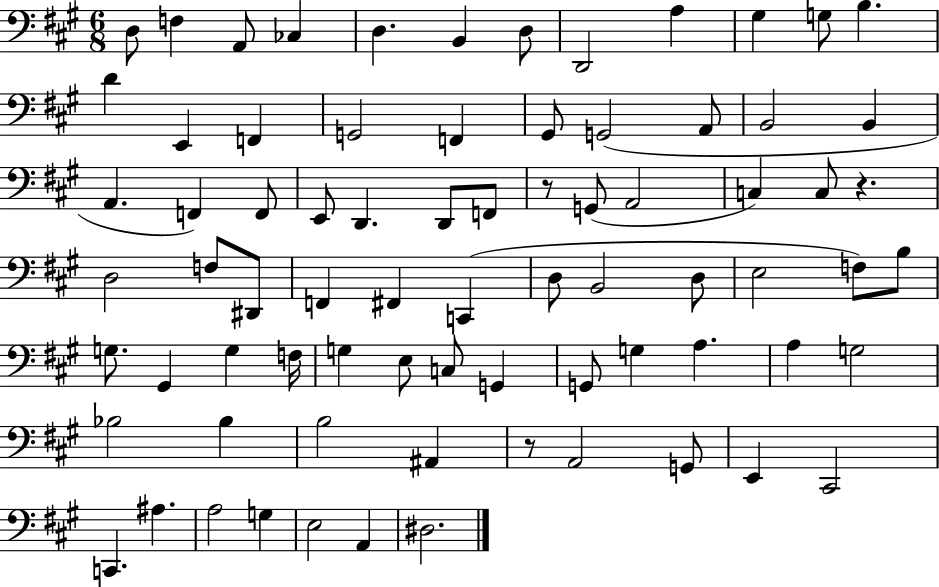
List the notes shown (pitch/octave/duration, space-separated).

D3/e F3/q A2/e Cb3/q D3/q. B2/q D3/e D2/h A3/q G#3/q G3/e B3/q. D4/q E2/q F2/q G2/h F2/q G#2/e G2/h A2/e B2/h B2/q A2/q. F2/q F2/e E2/e D2/q. D2/e F2/e R/e G2/e A2/h C3/q C3/e R/q. D3/h F3/e D#2/e F2/q F#2/q C2/q D3/e B2/h D3/e E3/h F3/e B3/e G3/e. G#2/q G3/q F3/s G3/q E3/e C3/e G2/q G2/e G3/q A3/q. A3/q G3/h Bb3/h Bb3/q B3/h A#2/q R/e A2/h G2/e E2/q C#2/h C2/q. A#3/q. A3/h G3/q E3/h A2/q D#3/h.